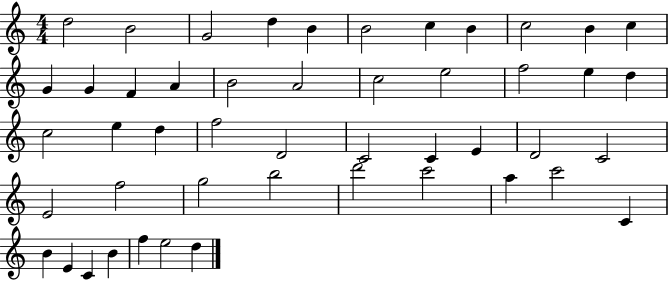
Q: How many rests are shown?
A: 0